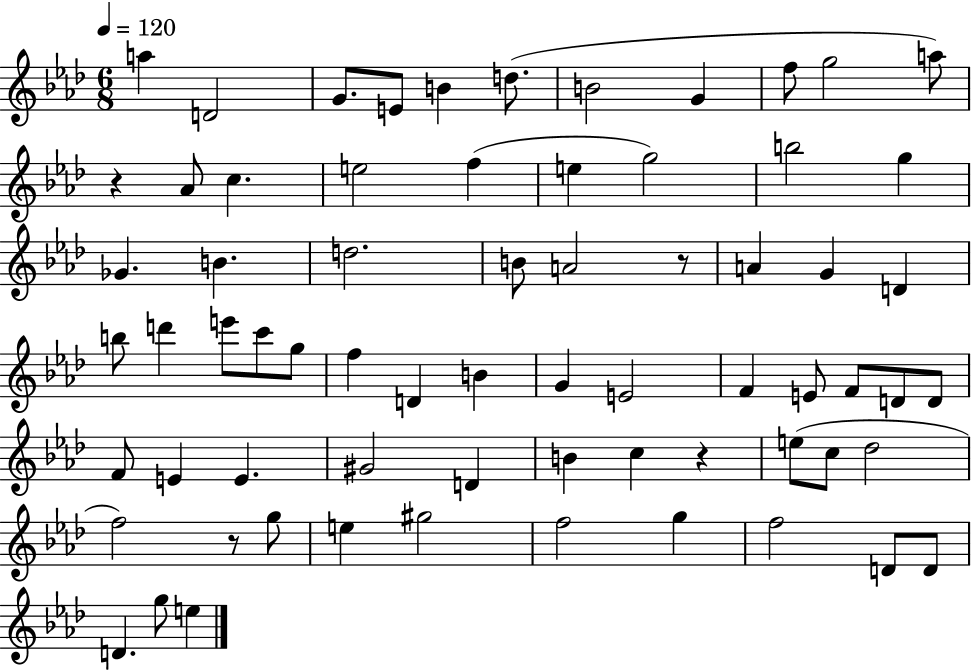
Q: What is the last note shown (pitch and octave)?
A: E5